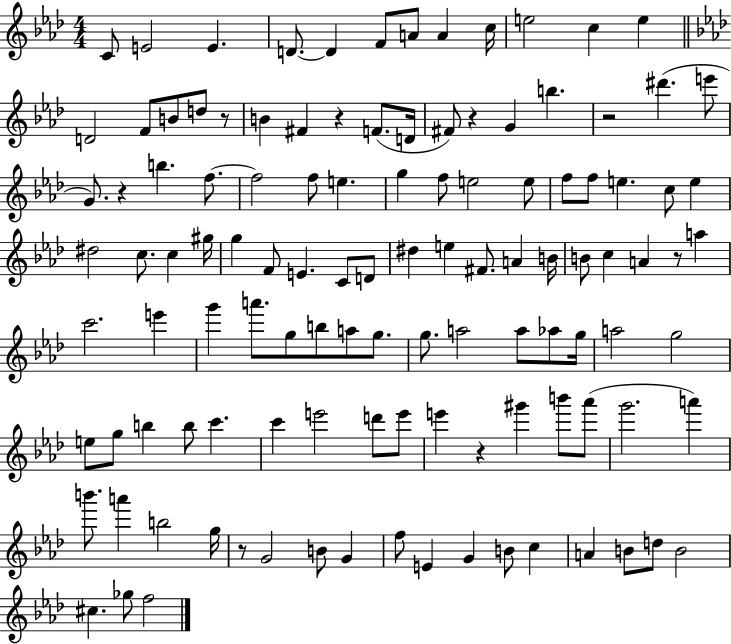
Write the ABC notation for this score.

X:1
T:
M:4/4
L:1/8
K:Ab
C =E4 =E3 | =D3/2- =D2 F =A =A2 c/2 | =e4 c2 =e2 ||
K:Ab
=D4 F =B =d z | =B2 ^F2 z2 (=F3/2 =D/2 | ^F) z2 G2 =b3 | z4 (^d'3 =e' |
G3/2) z2 =b3 f3/2- | f4 f =e3 | g2 f =e4 =e | f f =e3 c =e2 |
^d4 c3/2 c2 ^g/2 | g2 F =E3 C =D | ^d2 =e2 ^F3/2 =A2 =B/2 | =B c2 =A2 z =a2 |
c'6 =e'2 | g'2 =a'3/2 g =b =a g3/2 | g3/2 =a4 =a _a g/2 | =a4 g4 |
=e g =b2 =b c'3 | c'2 =e'4 =d' =e' | =e'2 z2 ^g'2 =b' (a' | g'6 =a'2) |
=b'3/2 =a'2 =b4 g/2 | z G4 =B G2 | f =E2 G2 =B c2 | =A2 =B =d =B4 |
^c3 _g f4 |]